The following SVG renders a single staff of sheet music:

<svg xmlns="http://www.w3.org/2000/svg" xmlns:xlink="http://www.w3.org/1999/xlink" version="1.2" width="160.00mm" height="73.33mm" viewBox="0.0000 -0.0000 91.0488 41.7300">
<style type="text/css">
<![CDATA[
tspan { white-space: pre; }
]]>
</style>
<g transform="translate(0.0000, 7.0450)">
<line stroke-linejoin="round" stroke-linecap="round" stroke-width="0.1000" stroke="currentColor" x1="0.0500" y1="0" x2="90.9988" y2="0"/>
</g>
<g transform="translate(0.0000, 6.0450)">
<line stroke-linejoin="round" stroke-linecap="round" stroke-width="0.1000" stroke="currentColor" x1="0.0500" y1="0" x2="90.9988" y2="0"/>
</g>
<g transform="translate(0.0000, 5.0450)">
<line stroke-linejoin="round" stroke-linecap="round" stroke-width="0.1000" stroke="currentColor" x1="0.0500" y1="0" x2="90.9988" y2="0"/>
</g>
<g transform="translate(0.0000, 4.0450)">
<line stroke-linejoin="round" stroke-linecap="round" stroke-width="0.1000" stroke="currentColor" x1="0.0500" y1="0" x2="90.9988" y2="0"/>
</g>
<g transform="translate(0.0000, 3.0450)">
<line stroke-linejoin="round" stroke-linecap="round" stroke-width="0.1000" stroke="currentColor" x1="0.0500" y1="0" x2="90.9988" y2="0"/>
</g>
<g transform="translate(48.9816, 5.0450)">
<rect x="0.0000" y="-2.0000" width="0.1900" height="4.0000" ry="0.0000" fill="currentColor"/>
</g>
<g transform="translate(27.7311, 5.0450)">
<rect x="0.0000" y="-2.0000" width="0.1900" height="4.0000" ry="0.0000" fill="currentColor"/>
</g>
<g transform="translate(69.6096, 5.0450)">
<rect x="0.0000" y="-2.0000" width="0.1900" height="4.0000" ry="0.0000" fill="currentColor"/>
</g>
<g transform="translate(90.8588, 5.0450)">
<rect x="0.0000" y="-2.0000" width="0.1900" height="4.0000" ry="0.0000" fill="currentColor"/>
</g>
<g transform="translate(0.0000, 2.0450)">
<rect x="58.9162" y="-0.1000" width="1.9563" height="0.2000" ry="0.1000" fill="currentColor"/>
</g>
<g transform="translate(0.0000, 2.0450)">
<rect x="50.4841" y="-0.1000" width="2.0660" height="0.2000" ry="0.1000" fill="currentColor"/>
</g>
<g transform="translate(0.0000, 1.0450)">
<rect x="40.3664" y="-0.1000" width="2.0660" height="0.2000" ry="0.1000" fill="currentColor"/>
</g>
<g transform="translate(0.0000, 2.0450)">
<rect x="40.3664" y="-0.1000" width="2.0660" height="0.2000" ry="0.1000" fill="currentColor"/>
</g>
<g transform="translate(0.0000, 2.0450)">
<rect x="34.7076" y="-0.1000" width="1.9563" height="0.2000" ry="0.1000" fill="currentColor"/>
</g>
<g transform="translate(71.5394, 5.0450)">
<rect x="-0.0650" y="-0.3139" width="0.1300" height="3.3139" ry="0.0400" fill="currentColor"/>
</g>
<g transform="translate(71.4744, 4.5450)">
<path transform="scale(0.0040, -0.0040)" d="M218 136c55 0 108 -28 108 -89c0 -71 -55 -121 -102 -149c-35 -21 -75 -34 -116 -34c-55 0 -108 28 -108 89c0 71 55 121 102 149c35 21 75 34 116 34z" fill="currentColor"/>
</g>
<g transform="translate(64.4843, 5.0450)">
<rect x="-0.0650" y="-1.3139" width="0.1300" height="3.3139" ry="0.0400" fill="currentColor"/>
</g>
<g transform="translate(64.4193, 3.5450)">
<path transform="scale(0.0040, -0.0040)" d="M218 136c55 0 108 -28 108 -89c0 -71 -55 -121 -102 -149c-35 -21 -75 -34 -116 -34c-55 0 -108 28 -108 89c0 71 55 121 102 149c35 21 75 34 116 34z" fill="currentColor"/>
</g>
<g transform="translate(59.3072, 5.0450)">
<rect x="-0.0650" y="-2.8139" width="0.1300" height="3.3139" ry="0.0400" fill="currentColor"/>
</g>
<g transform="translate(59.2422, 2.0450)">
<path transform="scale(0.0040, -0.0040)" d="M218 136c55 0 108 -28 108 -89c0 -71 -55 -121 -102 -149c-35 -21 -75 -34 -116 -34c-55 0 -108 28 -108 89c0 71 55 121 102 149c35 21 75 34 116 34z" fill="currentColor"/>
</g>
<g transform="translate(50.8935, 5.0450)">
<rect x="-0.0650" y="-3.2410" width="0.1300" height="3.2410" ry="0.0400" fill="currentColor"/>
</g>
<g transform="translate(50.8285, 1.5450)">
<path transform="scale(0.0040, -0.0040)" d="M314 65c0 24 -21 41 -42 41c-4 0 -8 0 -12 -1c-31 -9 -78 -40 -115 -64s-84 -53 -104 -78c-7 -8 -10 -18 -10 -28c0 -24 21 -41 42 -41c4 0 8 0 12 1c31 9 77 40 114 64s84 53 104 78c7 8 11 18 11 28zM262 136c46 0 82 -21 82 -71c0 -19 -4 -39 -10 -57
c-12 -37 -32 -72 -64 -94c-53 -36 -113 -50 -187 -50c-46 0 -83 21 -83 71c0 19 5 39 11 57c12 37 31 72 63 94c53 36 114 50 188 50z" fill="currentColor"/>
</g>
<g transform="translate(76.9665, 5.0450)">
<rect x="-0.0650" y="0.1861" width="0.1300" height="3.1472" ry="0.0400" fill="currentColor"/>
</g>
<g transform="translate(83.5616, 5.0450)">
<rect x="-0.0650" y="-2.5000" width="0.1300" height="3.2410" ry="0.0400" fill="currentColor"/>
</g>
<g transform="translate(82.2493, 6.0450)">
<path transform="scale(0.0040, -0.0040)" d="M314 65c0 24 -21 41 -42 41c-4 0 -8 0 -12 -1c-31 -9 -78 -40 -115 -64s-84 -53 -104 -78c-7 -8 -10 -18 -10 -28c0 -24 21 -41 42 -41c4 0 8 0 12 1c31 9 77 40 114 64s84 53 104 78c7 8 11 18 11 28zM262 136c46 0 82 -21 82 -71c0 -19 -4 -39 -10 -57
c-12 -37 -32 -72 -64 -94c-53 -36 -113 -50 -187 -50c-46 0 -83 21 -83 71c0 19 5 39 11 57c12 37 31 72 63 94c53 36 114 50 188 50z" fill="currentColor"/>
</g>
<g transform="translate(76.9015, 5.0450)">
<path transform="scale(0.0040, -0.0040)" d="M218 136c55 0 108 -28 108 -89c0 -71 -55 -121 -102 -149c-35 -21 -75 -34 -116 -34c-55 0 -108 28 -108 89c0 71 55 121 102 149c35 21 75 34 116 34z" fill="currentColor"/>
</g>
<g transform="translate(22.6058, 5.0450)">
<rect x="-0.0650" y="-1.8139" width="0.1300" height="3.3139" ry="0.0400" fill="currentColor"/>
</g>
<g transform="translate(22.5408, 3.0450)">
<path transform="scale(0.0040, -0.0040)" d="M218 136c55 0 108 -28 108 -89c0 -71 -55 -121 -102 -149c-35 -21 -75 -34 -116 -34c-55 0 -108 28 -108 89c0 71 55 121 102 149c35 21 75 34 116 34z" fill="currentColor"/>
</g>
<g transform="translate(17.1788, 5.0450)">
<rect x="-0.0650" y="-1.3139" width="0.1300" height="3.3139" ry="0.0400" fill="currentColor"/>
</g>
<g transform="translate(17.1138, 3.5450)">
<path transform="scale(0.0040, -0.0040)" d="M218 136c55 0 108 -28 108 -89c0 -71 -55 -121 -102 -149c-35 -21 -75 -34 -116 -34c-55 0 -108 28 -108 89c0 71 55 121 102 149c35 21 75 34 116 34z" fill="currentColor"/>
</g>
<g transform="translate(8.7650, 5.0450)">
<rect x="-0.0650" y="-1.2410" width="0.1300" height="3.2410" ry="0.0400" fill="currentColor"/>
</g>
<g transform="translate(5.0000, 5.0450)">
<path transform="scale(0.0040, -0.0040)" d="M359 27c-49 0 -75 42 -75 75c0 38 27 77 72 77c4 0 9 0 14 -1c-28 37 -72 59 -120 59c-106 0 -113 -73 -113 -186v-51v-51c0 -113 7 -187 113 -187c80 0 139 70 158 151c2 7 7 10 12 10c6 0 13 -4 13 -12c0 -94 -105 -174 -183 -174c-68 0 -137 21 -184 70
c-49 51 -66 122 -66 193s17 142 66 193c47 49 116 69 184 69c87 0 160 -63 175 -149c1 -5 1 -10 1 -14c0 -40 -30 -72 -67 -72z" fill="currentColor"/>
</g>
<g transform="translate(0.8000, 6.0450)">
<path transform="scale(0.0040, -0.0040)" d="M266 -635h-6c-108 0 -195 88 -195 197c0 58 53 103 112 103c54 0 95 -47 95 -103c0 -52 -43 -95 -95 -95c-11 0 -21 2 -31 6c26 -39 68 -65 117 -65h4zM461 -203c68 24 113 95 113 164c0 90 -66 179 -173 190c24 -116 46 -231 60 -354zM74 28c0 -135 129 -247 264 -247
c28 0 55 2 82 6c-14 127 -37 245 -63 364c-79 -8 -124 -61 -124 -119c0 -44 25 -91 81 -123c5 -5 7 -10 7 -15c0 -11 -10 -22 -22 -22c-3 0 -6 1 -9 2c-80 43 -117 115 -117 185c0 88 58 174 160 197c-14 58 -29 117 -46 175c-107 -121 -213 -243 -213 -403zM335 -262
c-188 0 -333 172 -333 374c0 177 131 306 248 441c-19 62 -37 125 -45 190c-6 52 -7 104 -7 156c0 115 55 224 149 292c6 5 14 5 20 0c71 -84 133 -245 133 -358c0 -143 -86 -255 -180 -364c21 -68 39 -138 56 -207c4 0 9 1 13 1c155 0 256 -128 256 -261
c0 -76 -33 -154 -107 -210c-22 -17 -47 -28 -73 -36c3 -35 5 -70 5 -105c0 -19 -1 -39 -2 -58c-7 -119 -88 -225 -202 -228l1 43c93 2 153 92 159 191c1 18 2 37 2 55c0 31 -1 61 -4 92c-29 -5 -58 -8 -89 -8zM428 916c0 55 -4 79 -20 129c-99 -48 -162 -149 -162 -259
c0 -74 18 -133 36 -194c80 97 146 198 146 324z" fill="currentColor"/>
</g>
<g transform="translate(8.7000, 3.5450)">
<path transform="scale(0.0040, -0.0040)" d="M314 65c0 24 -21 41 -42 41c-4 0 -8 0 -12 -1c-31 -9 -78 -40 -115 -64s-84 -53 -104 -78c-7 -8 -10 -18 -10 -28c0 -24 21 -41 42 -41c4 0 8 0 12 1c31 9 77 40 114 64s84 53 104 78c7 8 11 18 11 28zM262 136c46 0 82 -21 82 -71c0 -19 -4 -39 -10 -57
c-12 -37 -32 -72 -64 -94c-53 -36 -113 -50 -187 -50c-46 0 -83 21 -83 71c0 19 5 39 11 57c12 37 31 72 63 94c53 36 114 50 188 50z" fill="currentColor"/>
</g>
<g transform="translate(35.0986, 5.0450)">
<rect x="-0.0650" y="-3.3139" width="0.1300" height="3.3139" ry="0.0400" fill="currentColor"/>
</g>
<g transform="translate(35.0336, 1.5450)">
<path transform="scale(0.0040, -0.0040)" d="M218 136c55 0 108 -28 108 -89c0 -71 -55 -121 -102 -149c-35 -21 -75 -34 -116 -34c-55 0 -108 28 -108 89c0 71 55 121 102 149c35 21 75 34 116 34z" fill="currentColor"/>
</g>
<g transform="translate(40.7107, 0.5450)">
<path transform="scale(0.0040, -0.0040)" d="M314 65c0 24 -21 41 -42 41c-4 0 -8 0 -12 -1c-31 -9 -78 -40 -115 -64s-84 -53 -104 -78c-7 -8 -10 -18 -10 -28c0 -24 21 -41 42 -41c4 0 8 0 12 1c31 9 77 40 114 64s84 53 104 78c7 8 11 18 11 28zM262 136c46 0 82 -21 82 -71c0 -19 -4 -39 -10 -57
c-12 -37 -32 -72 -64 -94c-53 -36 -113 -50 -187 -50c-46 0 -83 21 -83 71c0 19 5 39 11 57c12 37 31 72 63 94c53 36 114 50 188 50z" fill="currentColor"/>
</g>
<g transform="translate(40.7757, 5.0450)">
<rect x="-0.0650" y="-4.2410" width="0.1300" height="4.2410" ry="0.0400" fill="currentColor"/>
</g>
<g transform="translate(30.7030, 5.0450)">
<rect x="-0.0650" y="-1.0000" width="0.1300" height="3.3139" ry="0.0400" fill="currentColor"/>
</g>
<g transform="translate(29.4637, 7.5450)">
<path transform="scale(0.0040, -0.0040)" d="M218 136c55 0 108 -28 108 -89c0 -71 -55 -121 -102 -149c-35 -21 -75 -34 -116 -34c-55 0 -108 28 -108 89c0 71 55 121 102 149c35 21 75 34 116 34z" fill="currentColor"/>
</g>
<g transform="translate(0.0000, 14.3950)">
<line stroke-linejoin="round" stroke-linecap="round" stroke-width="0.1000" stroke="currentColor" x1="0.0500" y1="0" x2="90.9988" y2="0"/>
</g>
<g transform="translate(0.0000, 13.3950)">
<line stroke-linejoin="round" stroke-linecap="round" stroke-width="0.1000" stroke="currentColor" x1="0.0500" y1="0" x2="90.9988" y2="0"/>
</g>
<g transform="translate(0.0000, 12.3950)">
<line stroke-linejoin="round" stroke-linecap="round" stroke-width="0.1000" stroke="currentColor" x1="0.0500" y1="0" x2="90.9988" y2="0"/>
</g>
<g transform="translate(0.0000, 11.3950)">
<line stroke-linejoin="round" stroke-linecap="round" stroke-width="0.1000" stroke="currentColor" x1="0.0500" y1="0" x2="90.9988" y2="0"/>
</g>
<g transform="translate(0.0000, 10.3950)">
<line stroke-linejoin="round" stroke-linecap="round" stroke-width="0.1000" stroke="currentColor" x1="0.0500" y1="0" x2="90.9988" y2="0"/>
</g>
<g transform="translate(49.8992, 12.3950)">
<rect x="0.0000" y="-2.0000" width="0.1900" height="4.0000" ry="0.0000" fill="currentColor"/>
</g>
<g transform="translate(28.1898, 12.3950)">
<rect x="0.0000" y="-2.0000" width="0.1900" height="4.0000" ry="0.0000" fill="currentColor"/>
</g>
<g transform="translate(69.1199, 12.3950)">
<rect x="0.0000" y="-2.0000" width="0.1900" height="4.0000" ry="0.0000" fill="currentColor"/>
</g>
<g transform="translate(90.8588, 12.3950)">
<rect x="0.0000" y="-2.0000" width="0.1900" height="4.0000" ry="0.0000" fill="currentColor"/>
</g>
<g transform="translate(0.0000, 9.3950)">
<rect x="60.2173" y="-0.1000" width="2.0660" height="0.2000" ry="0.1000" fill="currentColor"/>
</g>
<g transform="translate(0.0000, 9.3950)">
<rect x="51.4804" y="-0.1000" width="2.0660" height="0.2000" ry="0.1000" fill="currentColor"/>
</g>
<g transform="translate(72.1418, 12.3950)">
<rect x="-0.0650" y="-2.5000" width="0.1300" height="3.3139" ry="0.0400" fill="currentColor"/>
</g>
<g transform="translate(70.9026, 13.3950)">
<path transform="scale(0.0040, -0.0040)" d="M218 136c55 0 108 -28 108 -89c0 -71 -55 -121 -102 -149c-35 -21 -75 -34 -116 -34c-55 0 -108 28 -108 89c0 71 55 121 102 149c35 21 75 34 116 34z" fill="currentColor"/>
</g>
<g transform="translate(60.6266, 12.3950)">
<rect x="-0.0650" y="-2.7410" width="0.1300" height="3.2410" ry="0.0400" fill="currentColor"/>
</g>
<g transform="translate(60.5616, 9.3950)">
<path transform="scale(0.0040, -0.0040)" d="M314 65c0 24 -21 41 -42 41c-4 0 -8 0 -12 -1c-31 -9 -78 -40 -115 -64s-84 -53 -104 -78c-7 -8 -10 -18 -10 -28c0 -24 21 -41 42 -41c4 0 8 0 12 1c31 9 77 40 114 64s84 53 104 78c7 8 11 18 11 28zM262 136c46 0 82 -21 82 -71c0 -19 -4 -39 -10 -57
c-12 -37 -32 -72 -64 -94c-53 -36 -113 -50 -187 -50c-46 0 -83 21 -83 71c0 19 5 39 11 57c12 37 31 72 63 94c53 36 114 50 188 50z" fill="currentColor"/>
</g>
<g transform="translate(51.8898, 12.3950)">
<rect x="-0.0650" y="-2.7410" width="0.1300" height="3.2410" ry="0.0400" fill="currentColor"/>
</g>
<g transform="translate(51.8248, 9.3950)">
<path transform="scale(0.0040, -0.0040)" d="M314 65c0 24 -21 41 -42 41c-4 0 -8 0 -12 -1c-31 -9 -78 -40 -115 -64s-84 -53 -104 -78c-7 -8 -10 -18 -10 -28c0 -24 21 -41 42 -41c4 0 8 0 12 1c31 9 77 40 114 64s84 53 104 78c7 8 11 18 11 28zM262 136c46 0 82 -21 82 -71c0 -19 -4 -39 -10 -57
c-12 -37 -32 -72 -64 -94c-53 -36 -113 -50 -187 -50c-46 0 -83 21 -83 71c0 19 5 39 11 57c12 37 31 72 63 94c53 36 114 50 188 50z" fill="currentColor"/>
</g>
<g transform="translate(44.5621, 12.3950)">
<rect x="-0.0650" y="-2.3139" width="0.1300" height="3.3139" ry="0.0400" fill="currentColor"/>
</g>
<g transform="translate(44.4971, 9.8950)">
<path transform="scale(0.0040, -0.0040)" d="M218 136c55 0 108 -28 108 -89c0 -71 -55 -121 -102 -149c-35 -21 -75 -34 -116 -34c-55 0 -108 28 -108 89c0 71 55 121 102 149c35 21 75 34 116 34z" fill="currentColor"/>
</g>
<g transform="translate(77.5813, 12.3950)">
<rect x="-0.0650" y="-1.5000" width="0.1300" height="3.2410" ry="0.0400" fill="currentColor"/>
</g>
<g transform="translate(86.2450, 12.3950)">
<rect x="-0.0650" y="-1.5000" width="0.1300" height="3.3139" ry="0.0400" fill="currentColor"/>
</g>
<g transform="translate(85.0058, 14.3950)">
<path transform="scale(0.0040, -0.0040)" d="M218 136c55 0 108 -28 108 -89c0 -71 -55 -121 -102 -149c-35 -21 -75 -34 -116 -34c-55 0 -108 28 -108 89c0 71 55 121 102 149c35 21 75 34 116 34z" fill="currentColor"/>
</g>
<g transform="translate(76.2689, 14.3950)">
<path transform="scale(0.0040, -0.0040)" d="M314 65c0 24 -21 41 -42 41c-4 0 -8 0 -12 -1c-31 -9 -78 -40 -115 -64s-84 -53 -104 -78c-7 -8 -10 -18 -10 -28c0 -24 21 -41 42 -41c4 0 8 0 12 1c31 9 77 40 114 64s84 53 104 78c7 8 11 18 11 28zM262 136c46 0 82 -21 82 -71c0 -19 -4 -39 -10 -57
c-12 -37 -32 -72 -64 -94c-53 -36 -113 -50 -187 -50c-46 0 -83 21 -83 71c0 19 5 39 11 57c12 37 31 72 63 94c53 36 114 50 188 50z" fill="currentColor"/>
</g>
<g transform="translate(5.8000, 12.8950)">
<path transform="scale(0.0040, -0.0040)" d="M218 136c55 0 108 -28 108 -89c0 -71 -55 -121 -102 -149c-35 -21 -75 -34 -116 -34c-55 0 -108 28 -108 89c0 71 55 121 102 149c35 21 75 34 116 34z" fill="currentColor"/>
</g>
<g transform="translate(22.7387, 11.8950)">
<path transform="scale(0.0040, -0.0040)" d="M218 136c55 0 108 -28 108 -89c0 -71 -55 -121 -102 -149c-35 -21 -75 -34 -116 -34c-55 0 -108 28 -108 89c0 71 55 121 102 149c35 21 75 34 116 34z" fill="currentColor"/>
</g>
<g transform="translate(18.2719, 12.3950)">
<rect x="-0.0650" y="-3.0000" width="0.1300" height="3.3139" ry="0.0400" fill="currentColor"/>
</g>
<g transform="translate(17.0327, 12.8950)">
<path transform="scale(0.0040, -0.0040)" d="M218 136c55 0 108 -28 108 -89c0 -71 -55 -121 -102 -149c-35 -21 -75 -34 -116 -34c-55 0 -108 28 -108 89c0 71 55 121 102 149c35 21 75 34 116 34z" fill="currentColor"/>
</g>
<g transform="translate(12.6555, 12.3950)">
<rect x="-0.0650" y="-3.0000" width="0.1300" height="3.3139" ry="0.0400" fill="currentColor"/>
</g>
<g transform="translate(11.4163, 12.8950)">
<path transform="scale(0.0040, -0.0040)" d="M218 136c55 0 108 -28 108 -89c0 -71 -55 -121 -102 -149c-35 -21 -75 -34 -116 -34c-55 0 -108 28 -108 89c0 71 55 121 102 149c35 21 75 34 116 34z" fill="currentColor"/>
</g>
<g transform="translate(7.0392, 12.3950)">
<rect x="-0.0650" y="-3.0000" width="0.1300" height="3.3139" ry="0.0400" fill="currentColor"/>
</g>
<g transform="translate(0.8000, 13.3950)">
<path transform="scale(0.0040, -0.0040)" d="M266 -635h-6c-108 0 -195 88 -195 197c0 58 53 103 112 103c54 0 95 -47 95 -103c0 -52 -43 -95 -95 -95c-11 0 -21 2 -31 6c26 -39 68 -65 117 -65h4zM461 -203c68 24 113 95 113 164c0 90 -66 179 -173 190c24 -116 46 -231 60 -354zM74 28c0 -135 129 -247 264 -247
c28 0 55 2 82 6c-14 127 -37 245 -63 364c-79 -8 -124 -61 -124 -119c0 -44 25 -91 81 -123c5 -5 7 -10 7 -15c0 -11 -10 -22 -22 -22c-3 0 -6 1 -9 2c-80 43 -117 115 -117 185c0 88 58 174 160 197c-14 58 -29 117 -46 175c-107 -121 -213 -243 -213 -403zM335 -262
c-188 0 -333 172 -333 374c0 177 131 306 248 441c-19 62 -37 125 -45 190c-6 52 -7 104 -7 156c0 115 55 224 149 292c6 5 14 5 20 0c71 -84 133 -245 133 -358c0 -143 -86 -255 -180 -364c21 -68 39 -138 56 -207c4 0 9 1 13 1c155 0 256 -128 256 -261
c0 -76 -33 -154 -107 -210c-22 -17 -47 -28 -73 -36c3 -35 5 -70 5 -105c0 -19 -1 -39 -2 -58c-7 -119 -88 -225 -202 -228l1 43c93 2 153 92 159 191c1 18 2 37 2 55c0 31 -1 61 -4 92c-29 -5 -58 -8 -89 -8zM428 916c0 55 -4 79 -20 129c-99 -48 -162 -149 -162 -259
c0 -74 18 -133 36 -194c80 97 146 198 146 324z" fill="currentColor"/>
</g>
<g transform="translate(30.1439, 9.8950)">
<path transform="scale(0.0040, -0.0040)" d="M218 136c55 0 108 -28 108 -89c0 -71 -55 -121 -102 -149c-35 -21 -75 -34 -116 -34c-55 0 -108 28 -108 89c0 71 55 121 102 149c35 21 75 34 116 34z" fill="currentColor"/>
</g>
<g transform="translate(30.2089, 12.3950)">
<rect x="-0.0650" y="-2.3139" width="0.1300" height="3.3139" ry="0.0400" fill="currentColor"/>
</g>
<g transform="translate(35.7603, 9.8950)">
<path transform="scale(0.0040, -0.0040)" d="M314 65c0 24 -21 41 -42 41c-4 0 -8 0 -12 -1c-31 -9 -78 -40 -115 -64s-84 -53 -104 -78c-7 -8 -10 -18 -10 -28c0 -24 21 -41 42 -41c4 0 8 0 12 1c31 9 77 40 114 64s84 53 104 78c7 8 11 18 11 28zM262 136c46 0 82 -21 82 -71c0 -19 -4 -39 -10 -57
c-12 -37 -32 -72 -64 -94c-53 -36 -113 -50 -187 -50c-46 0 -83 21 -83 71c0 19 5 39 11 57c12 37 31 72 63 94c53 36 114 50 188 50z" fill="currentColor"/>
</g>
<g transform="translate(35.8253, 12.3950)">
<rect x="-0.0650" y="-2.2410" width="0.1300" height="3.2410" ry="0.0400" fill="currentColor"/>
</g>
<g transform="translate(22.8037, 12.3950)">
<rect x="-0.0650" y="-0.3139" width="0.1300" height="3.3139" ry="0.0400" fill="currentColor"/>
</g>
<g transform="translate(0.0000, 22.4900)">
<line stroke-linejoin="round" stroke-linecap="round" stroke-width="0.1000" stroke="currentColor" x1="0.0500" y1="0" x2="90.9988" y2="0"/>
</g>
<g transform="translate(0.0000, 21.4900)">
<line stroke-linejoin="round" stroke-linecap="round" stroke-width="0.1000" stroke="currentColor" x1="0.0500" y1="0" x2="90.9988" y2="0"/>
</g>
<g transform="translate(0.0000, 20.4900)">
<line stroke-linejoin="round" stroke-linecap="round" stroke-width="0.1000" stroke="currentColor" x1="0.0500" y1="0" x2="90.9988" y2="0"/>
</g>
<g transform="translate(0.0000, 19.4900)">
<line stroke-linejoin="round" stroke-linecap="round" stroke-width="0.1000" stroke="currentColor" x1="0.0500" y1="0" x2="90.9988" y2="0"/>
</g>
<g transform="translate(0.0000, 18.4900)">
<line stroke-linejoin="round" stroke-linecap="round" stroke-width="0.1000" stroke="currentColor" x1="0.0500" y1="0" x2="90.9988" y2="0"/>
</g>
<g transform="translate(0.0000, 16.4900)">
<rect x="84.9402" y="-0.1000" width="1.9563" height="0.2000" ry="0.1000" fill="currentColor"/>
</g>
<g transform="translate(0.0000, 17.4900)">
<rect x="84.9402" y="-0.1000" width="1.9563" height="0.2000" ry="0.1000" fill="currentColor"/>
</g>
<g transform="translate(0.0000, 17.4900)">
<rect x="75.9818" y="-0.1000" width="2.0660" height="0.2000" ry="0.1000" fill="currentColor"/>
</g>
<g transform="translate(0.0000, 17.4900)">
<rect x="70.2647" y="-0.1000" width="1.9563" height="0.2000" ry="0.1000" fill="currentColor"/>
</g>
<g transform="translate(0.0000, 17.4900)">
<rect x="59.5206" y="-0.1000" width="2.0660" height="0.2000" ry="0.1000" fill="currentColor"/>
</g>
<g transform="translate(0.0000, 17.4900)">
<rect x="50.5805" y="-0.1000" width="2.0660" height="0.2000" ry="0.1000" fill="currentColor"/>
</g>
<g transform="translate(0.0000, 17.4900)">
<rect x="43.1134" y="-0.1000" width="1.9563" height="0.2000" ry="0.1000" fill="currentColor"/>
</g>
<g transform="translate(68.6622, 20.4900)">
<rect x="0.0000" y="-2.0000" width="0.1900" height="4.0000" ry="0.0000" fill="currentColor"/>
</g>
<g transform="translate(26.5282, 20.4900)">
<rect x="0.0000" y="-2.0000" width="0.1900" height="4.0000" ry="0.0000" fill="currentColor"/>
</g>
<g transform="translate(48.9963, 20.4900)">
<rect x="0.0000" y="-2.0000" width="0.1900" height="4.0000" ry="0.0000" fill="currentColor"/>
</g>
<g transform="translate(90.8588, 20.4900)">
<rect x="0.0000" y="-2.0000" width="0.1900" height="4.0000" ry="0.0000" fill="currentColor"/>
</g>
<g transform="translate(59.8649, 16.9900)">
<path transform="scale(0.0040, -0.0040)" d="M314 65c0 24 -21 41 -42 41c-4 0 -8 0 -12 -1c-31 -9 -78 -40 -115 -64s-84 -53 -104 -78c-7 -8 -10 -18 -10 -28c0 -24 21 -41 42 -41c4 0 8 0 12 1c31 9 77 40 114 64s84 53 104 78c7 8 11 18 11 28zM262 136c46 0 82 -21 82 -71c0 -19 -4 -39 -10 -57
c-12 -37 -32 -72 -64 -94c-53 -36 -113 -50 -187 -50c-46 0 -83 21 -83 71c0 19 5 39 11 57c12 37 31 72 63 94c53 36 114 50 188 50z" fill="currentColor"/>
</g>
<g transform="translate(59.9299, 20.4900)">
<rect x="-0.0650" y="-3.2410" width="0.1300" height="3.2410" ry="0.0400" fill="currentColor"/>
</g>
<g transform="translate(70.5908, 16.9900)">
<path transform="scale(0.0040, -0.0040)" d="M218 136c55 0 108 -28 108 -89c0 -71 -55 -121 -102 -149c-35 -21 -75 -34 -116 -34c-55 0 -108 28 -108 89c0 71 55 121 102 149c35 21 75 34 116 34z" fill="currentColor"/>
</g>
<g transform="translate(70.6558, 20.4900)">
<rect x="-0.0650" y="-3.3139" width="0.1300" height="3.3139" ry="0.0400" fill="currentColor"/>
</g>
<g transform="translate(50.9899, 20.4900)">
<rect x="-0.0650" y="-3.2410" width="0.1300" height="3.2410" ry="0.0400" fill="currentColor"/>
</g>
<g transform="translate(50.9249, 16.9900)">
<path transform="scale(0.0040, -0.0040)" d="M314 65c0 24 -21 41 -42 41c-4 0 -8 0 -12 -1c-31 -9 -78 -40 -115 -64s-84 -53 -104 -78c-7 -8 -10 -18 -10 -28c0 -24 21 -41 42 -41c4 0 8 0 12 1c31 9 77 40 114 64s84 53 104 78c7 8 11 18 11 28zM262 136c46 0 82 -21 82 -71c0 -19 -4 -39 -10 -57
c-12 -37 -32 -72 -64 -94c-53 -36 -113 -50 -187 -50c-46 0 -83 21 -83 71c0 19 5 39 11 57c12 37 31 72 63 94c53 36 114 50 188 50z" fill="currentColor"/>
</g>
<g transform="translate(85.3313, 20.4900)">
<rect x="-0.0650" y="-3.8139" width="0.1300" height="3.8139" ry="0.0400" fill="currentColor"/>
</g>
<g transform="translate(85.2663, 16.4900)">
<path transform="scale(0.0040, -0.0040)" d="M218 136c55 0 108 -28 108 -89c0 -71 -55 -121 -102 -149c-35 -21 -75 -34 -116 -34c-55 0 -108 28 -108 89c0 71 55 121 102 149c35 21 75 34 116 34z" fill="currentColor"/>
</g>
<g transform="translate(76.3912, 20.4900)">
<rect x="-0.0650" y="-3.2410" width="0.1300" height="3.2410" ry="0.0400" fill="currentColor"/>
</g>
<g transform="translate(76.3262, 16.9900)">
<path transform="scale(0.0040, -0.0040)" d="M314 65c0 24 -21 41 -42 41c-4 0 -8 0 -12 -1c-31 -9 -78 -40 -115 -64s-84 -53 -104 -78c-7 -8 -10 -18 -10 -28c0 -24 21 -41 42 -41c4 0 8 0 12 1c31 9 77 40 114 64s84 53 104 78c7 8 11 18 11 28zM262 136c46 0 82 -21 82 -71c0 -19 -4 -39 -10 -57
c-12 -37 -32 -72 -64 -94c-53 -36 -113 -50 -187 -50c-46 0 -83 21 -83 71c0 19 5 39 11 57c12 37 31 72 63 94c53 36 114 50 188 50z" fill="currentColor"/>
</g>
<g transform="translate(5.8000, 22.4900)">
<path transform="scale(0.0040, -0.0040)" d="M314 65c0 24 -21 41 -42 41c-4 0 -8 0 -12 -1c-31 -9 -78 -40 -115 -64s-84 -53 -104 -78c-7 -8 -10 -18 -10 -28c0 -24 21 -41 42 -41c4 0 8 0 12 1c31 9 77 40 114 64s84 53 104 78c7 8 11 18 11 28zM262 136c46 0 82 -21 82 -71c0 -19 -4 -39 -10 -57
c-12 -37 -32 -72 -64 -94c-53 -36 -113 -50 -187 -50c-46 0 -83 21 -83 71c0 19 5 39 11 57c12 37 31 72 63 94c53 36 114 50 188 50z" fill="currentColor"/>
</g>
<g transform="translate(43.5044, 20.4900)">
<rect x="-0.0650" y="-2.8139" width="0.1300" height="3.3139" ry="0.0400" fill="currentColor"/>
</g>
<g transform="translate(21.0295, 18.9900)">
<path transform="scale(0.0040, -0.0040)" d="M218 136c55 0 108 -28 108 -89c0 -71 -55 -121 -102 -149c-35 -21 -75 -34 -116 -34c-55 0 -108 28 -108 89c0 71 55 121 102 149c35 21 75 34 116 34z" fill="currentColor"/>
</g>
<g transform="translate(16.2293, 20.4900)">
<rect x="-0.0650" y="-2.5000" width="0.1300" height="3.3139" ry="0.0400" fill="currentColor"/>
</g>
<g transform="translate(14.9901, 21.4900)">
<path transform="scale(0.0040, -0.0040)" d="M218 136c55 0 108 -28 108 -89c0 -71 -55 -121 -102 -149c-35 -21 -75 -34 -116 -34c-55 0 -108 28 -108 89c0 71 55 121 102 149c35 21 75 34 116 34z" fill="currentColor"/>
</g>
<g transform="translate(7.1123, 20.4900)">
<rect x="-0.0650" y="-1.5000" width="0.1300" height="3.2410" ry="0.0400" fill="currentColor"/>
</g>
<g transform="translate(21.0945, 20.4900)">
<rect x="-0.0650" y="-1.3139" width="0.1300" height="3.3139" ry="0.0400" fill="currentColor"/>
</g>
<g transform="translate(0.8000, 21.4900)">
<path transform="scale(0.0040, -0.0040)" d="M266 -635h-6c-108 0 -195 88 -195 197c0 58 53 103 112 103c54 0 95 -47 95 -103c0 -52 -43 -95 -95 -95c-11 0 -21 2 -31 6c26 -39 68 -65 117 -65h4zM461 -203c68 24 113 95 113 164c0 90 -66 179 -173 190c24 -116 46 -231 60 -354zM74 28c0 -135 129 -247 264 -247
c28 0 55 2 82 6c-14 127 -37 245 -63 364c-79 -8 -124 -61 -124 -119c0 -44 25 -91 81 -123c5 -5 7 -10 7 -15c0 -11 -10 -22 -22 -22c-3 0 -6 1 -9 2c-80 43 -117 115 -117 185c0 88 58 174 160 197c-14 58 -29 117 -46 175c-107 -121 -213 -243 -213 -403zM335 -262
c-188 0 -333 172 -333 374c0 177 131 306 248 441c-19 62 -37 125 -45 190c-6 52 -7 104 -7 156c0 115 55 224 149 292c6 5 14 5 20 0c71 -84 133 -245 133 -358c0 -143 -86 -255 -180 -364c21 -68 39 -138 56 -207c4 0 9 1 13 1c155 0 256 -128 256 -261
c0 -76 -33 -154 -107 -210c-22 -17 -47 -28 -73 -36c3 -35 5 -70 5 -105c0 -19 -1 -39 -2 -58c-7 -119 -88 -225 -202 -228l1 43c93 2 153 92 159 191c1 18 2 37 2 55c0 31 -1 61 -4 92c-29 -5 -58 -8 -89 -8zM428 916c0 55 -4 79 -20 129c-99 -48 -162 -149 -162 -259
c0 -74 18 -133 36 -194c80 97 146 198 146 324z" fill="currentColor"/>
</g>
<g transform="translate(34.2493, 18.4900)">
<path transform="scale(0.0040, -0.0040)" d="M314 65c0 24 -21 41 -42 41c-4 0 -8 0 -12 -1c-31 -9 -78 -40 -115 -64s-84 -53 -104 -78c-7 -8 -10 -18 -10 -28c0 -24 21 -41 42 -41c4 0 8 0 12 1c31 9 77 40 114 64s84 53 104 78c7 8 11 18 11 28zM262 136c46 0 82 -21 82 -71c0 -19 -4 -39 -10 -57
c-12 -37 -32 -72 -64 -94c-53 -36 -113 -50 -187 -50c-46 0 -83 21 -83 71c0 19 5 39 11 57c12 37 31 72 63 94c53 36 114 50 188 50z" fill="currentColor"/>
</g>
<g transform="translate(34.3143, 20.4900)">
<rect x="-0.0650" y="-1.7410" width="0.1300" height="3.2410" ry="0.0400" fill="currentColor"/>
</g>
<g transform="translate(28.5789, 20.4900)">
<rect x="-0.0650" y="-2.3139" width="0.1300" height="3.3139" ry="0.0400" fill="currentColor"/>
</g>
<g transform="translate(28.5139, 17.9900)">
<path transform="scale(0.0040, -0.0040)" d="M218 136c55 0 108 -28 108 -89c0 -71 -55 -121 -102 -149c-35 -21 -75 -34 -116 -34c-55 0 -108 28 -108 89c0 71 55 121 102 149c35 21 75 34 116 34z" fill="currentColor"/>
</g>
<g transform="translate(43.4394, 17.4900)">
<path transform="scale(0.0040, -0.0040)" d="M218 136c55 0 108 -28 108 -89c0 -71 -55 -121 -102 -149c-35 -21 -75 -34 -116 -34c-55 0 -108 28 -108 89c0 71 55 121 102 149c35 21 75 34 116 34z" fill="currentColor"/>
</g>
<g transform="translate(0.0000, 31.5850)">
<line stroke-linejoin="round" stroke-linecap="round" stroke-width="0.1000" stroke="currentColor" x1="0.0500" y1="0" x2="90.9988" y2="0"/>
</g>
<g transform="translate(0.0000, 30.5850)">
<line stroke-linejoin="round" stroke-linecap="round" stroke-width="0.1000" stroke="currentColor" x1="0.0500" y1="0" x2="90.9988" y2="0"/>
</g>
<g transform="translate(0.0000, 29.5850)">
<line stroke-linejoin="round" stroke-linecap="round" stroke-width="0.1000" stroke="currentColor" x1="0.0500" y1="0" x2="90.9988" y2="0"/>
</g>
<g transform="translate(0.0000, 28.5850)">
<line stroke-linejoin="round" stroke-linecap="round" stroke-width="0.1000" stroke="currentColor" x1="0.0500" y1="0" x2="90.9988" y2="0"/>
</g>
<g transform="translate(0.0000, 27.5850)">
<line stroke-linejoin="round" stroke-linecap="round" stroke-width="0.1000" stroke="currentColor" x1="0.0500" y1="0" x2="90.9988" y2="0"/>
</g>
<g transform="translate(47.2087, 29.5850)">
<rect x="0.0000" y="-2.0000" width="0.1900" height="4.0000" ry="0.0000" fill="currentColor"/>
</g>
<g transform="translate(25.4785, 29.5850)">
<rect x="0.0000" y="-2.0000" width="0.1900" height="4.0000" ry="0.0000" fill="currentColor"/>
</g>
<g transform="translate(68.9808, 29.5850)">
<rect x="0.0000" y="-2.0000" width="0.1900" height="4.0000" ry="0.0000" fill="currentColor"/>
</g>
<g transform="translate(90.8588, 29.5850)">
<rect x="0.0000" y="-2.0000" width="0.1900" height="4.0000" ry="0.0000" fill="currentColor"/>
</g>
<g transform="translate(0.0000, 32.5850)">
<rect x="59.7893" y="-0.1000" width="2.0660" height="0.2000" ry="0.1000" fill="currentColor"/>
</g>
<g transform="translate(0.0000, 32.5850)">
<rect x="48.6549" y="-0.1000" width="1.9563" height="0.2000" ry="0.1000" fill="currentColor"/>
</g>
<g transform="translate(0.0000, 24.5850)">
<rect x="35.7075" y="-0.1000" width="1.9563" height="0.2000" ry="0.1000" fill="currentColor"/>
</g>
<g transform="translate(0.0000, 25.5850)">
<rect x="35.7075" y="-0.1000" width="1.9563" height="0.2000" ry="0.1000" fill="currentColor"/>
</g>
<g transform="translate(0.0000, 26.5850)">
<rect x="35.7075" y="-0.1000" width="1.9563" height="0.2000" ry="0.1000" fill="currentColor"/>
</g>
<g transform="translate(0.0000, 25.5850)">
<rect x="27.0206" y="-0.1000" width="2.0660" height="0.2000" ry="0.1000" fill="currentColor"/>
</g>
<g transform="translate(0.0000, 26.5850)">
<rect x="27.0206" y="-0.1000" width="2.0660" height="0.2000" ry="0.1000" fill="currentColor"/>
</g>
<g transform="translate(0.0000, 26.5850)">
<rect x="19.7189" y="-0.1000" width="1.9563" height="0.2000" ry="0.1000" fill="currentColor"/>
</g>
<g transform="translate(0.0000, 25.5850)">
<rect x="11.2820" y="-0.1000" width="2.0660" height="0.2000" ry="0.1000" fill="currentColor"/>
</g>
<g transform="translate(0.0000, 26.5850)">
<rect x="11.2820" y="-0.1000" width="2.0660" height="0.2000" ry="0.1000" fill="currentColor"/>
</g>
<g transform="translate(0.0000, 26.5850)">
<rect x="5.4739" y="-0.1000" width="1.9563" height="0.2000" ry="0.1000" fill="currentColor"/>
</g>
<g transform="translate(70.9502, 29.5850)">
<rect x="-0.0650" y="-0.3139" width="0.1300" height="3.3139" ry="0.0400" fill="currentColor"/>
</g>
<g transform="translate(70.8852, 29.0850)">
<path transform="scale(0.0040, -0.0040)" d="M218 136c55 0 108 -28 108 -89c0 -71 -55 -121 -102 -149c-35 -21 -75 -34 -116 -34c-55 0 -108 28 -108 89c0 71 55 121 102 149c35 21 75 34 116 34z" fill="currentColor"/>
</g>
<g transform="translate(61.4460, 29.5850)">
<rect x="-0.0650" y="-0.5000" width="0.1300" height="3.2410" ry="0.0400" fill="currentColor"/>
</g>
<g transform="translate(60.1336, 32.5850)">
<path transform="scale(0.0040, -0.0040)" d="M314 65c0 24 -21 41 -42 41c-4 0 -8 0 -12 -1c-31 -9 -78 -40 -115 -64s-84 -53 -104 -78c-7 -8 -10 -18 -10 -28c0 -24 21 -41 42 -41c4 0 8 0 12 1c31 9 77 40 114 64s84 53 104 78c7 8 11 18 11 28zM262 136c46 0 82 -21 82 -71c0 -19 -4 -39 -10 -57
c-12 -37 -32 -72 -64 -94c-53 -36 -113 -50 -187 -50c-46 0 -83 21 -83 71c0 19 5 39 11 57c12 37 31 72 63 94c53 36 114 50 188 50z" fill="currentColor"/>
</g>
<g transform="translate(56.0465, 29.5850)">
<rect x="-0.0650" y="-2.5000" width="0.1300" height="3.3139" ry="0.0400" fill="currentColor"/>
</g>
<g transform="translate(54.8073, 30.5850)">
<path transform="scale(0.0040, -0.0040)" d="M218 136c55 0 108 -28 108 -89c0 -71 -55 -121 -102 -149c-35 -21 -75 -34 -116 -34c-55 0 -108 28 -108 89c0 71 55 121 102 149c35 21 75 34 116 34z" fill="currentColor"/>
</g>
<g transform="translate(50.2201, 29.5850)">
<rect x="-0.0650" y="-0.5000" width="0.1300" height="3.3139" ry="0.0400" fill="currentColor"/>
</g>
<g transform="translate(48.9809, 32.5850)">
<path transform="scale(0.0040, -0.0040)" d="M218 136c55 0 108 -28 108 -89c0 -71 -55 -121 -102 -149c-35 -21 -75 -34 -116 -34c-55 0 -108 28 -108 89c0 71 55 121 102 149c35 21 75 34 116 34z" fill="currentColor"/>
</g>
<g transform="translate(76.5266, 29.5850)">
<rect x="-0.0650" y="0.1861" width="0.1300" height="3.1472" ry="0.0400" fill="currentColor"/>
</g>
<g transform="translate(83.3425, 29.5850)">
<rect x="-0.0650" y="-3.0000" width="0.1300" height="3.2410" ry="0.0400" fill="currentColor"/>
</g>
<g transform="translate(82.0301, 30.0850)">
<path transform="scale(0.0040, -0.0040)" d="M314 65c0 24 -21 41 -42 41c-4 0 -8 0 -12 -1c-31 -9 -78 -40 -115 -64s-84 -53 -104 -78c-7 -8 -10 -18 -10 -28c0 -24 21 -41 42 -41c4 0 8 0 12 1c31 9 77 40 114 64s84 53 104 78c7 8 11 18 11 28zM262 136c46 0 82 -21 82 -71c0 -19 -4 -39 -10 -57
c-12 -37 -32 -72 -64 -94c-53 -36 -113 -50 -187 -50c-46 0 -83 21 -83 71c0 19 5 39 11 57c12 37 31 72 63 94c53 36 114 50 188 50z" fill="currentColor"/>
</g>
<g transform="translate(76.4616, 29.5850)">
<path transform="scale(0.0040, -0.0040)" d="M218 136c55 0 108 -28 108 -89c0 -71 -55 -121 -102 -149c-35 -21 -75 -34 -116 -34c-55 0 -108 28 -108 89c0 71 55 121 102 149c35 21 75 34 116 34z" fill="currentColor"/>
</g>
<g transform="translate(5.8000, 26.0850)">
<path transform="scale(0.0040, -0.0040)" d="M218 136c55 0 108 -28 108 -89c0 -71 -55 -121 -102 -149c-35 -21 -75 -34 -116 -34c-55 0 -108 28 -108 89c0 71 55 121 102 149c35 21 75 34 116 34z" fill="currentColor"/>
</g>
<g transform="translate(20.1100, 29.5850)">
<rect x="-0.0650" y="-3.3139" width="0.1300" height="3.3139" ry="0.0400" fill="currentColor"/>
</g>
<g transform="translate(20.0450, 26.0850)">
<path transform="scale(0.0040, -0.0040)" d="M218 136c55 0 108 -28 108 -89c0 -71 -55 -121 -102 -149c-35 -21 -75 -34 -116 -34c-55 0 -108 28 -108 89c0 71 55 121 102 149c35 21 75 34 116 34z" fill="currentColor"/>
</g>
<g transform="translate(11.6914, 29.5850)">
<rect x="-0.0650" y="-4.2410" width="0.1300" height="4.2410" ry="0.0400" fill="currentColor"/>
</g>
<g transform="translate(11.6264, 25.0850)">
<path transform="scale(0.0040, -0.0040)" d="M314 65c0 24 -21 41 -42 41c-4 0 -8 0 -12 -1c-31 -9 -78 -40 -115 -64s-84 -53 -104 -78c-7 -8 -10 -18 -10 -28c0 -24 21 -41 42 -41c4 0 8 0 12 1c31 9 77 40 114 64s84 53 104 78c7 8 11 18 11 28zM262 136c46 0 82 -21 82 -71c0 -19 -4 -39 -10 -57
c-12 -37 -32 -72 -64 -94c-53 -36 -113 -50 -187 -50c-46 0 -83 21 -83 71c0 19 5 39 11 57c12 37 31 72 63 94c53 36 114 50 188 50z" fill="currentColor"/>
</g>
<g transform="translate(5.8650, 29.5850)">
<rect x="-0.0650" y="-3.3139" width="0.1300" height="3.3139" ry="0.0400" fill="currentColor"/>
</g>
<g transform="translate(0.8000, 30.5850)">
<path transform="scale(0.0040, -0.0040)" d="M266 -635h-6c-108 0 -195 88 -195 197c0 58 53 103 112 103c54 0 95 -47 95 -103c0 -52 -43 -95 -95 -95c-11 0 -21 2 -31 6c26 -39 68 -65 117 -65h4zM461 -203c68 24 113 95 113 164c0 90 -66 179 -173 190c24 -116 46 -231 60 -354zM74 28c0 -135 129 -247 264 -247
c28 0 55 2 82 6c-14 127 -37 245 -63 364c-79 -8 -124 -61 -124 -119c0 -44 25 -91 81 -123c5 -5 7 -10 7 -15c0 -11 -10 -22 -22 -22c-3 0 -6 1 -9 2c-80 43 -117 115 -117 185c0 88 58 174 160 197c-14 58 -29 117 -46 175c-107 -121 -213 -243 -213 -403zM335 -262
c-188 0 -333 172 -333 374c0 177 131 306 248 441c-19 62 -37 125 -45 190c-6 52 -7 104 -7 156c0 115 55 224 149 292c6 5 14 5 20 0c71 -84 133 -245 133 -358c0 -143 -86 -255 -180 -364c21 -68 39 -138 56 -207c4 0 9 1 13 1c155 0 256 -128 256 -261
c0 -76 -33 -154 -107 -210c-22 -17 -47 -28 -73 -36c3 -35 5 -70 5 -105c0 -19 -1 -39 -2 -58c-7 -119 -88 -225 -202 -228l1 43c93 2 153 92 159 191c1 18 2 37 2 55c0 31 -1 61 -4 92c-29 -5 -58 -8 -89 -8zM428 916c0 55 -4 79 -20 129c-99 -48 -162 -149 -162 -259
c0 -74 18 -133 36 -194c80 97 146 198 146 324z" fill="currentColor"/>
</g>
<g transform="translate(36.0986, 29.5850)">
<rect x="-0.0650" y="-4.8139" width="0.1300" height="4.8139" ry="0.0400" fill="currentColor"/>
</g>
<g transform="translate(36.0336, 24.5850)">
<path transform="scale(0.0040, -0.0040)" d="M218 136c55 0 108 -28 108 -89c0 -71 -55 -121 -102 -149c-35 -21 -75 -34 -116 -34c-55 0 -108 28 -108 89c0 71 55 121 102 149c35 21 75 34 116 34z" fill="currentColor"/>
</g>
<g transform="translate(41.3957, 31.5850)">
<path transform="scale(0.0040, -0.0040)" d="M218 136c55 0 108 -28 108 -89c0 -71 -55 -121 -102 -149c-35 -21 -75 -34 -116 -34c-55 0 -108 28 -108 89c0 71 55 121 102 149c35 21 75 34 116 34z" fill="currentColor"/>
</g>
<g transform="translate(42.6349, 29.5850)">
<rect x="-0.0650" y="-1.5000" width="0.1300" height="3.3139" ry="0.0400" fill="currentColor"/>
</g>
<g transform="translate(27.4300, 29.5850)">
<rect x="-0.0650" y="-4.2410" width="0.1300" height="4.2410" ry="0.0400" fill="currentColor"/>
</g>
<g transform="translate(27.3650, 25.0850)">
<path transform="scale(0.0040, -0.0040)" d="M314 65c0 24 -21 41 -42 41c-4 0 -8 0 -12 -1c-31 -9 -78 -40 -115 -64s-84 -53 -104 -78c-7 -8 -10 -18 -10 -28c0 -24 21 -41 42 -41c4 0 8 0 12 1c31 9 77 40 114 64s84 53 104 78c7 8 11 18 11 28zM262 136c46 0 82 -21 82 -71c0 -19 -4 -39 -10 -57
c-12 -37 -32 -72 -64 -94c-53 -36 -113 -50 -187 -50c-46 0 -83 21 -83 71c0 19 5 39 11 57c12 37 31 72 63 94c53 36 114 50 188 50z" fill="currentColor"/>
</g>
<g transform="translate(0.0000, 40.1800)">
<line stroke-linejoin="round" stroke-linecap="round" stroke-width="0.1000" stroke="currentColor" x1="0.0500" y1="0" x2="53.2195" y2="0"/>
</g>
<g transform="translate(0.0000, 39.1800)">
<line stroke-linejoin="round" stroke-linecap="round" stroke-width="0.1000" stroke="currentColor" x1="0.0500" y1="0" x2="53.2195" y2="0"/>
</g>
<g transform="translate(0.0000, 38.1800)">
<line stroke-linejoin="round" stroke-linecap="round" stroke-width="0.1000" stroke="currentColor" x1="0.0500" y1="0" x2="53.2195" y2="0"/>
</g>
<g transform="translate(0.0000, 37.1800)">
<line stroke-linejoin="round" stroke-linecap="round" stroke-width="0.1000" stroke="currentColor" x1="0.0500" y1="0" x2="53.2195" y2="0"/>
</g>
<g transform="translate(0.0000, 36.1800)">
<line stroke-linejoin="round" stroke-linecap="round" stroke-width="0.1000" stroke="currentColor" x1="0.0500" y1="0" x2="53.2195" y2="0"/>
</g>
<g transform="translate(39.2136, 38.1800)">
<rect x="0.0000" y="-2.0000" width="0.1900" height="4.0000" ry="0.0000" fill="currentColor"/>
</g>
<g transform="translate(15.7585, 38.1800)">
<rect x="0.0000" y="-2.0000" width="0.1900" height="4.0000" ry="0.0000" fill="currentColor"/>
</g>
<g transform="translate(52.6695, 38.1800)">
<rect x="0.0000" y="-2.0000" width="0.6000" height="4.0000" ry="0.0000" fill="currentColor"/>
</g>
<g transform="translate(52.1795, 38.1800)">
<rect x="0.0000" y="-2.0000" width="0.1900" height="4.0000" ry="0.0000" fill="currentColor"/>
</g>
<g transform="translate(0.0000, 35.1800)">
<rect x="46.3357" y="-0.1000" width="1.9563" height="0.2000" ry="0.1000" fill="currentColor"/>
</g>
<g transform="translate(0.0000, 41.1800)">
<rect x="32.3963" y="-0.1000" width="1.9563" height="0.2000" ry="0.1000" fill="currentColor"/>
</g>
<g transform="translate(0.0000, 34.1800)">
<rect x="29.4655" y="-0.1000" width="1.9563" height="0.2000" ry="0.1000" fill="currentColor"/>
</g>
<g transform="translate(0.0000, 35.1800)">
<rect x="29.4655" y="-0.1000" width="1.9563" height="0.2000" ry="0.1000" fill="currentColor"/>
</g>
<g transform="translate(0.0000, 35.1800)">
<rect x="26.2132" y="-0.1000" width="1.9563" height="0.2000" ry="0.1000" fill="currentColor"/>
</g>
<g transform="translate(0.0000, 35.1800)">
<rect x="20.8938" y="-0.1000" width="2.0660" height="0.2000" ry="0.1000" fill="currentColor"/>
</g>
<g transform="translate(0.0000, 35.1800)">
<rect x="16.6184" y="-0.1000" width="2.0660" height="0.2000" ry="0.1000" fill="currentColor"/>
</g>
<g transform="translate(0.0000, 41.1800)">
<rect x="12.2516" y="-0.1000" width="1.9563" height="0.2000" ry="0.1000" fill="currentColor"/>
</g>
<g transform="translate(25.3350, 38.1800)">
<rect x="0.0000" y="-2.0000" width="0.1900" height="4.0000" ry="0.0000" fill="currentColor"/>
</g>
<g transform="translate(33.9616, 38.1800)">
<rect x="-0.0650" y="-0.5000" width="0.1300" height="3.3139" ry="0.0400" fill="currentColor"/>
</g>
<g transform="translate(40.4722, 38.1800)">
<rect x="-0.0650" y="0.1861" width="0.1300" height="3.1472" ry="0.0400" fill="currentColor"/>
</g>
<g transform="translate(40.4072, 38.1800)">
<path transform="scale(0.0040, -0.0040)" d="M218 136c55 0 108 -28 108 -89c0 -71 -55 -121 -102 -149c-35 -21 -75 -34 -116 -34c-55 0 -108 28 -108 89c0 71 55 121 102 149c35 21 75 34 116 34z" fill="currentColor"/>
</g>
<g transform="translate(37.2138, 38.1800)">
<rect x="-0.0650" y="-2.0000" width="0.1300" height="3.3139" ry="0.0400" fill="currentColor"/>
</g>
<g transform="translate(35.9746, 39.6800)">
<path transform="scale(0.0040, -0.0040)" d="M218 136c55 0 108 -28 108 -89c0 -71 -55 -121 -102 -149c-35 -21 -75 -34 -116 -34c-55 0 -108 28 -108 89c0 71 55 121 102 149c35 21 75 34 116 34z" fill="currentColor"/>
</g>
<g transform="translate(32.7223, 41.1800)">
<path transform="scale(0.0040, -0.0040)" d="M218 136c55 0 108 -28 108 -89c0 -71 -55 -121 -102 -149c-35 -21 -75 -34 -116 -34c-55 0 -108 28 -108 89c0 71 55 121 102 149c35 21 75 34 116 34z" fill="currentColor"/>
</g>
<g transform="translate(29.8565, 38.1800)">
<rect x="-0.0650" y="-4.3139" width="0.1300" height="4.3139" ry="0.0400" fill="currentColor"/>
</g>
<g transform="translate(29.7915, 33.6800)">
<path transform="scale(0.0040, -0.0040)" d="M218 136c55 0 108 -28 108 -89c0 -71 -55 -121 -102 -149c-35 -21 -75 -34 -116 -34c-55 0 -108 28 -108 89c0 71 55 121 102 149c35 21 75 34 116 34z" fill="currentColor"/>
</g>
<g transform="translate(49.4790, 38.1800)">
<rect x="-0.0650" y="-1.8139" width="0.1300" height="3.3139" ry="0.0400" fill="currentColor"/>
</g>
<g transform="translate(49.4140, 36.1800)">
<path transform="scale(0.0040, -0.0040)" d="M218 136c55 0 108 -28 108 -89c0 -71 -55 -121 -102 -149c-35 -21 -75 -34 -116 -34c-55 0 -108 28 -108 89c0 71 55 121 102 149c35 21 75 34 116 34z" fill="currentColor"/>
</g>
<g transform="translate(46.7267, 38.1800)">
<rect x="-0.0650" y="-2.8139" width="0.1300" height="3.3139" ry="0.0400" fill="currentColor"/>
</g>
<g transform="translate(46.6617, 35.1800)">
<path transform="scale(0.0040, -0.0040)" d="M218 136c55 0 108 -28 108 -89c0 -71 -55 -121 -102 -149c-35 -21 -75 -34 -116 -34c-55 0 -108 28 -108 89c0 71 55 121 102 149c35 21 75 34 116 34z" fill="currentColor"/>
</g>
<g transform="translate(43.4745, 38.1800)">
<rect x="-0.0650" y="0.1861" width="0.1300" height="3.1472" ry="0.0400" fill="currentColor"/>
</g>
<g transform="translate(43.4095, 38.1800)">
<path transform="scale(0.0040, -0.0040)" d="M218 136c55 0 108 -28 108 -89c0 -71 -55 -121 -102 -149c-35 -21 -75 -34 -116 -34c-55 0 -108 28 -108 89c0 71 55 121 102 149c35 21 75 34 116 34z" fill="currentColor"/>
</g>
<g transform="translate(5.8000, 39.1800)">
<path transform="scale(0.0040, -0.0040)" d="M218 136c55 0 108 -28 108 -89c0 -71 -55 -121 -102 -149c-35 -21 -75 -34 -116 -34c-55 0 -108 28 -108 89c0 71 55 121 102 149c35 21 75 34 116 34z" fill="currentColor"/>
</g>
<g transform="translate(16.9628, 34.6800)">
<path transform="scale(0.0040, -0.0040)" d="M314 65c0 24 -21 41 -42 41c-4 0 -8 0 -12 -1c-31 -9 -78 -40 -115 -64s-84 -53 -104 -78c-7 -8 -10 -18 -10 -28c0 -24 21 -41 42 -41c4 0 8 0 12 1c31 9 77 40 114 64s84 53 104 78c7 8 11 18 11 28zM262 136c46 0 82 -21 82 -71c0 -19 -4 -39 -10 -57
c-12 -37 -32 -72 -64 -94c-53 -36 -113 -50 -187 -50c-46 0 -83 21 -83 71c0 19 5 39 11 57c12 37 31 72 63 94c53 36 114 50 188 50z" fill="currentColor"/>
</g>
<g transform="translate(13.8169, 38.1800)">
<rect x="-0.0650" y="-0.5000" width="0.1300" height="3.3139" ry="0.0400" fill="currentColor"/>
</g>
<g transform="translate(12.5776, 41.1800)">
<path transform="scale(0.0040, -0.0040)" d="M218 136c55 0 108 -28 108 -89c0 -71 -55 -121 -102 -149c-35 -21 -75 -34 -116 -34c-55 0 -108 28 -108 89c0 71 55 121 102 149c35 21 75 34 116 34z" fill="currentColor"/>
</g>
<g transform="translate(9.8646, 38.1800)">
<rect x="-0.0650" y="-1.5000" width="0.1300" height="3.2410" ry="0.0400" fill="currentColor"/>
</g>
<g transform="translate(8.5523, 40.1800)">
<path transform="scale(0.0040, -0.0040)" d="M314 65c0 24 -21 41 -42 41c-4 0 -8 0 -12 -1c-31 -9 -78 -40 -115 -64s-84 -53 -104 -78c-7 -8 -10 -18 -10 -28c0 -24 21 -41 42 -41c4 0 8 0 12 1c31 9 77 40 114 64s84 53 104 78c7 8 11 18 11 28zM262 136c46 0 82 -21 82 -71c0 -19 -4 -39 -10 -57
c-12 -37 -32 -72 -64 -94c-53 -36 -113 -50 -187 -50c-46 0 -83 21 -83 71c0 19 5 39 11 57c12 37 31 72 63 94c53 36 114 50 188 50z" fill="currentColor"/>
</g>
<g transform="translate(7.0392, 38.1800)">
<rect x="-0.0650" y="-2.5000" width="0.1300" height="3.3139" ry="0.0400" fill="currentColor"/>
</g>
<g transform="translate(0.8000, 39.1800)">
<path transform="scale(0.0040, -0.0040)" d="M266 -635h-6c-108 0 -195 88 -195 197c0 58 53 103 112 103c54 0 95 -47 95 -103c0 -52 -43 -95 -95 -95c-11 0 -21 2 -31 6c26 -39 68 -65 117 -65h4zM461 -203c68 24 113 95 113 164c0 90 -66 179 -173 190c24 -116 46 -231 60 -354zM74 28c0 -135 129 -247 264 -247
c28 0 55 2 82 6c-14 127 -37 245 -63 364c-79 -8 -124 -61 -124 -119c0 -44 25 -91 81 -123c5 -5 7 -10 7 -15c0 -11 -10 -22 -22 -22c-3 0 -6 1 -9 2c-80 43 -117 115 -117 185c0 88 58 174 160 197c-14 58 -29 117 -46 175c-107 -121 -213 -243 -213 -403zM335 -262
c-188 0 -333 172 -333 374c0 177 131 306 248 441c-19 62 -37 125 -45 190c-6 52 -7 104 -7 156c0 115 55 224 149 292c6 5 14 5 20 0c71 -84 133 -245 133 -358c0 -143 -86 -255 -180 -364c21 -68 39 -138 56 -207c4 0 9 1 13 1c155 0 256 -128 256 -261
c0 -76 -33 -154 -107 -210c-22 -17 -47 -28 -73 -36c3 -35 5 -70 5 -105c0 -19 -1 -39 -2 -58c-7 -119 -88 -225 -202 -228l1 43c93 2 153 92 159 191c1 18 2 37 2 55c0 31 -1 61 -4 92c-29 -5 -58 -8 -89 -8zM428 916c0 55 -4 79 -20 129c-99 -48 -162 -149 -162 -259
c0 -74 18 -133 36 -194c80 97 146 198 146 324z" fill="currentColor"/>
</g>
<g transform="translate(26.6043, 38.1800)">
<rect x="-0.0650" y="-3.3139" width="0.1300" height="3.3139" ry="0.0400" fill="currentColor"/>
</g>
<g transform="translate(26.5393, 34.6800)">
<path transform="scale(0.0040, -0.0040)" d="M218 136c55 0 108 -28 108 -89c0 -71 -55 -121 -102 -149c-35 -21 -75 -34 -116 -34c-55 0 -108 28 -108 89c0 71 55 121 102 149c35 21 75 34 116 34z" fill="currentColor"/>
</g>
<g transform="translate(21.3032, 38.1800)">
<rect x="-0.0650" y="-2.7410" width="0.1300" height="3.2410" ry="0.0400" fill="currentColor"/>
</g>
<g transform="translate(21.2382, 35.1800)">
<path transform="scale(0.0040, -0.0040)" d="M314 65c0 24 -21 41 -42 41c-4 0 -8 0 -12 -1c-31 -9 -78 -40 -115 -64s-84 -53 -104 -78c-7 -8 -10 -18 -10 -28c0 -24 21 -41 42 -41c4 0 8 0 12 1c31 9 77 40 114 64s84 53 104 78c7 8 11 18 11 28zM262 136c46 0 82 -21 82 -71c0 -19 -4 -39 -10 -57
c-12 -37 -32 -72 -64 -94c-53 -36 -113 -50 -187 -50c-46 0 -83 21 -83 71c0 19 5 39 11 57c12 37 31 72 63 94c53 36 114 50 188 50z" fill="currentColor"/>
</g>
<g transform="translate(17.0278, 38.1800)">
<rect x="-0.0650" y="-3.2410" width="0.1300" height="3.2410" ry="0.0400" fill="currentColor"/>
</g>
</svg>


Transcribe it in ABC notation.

X:1
T:
M:C
L:1/8
K:C
e4 e2 f2 | D2 b2 d'4 | b4 a2 e2 | c2 B2 G4 |
A2 A2 A2 c2 | g2 g4 g2 | a4 a4 | G2 E4 E2 |
E4 G2 e2 | g2 f4 a2 | b4 b4 | b2 b4 c'2 |
b2 d'4 b2 | d'4 e'2 E2 | C2 G2 C4 | c2 B2 A4 |
G2 E4 C2 | b4 a4 | b2 d'2 C2 F2 | B2 B2 a2 f2 |]